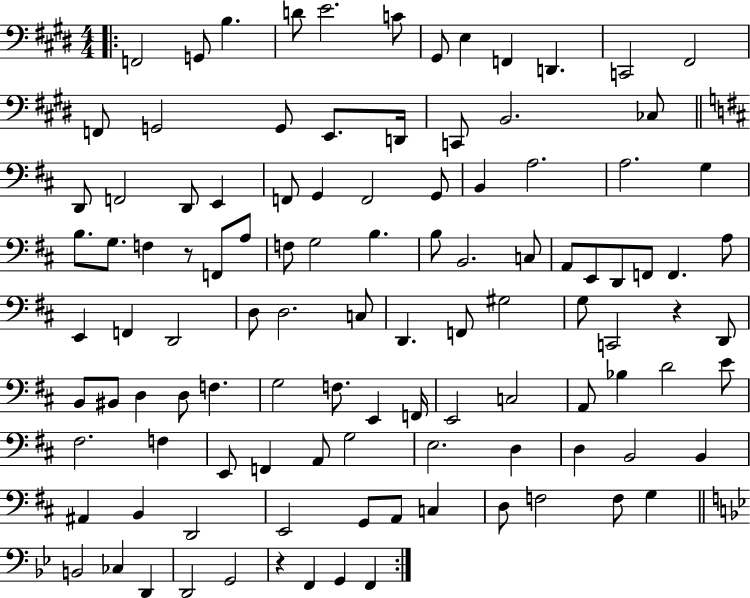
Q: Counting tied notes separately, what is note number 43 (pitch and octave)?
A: C3